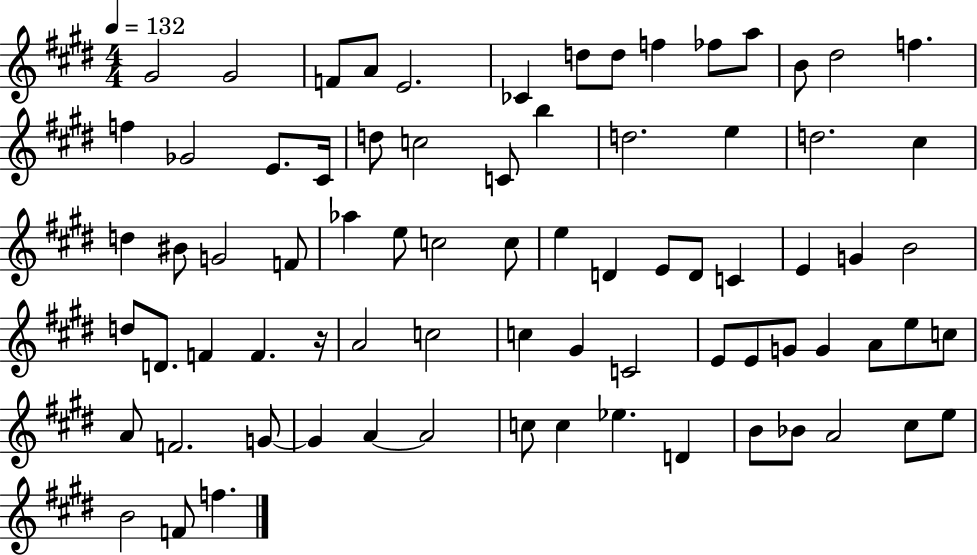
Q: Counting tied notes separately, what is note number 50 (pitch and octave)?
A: G#4